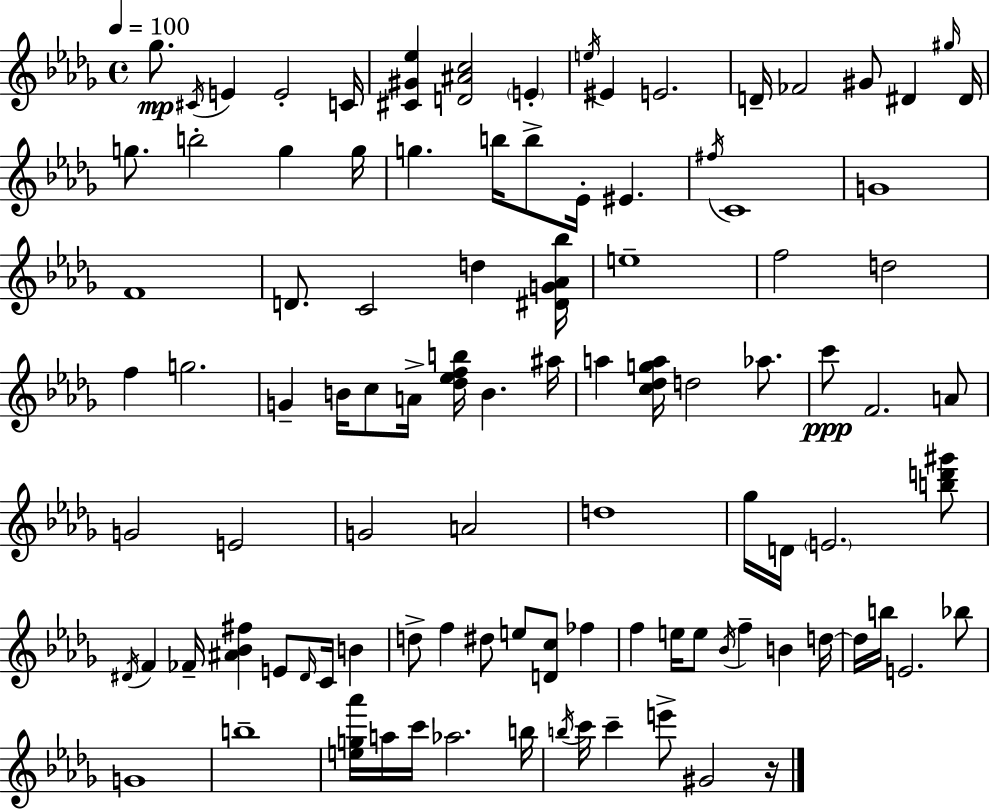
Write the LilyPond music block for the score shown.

{
  \clef treble
  \time 4/4
  \defaultTimeSignature
  \key bes \minor
  \tempo 4 = 100
  ges''8.\mp \acciaccatura { cis'16 } e'4 e'2-. c'16 | <cis' gis' ees''>4 <d' ais' c''>2 \parenthesize e'4-. | \acciaccatura { e''16 } eis'4 e'2. | d'16-- fes'2 gis'8 dis'4 \grace { gis''16 } dis'16 | \break g''8. b''2-. g''4 g''16 | g''4. b''16 b''8-> ees'16-. eis'4. | \acciaccatura { fis''16 } c'1 | g'1 | \break f'1 | d'8. c'2 d''4 <dis' g' aes' bes''>16 | e''1-- | f''2 d''2 | \break f''4 g''2. | g'4-- b'16 c''8 a'16-> <des'' ees'' f'' b''>16 b'4. ais''16 | a''4 <c'' des'' g'' a''>16 d''2 aes''8. | c'''8\ppp f'2. a'8 | \break g'2 e'2 | g'2 a'2 | d''1 | ges''16 d'16 \parenthesize e'2. <b'' d''' gis'''>8 | \break \acciaccatura { dis'16 } f'4 fes'16-- <ais' bes' fis''>4 e'8 \grace { dis'16 } c'16 b'4 | d''8-> f''4 dis''8 e''8 <d' c''>8 fes''4 | f''4 e''16 e''8 \acciaccatura { bes'16 } f''4-- b'4 d''16~ | d''16 b''16 e'2. bes''8 | \break g'1 | b''1-- | <e'' g'' aes'''>16 a''16 c'''16 aes''2. b''16 | \acciaccatura { b''16 } c'''16 c'''4-- e'''8-> gis'2 r16 | \break \bar "|."
}